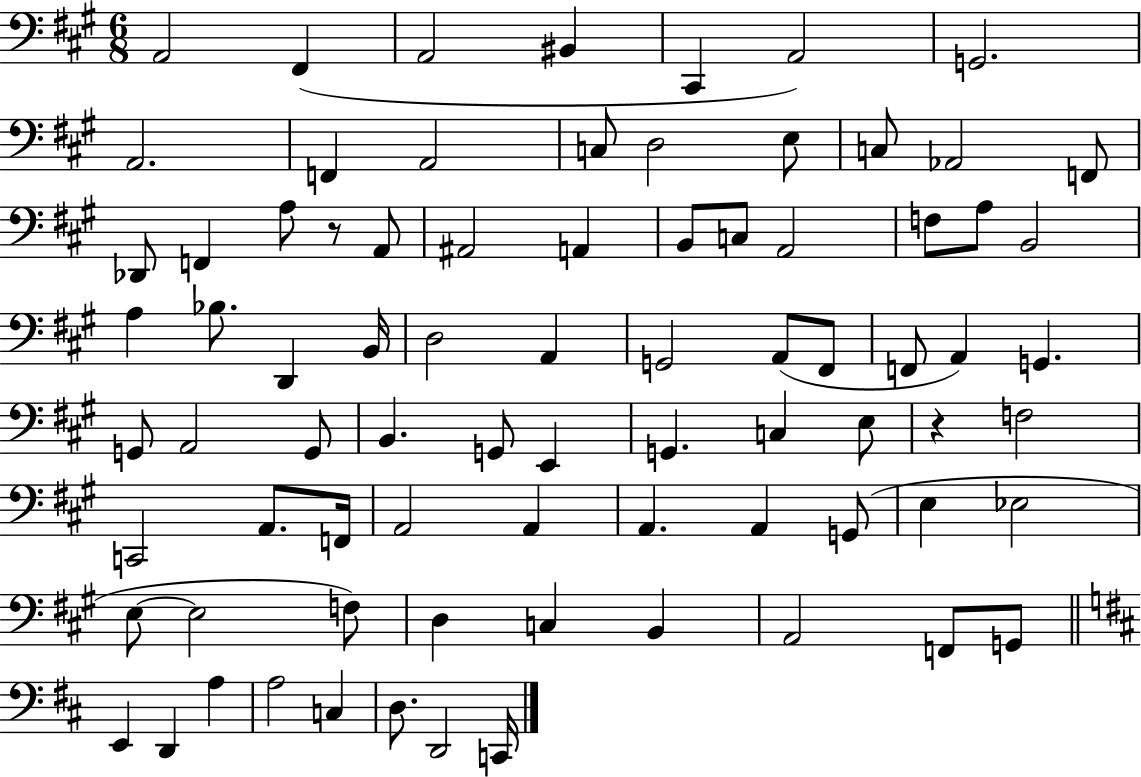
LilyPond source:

{
  \clef bass
  \numericTimeSignature
  \time 6/8
  \key a \major
  a,2 fis,4( | a,2 bis,4 | cis,4 a,2) | g,2. | \break a,2. | f,4 a,2 | c8 d2 e8 | c8 aes,2 f,8 | \break des,8 f,4 a8 r8 a,8 | ais,2 a,4 | b,8 c8 a,2 | f8 a8 b,2 | \break a4 bes8. d,4 b,16 | d2 a,4 | g,2 a,8( fis,8 | f,8 a,4) g,4. | \break g,8 a,2 g,8 | b,4. g,8 e,4 | g,4. c4 e8 | r4 f2 | \break c,2 a,8. f,16 | a,2 a,4 | a,4. a,4 g,8( | e4 ees2 | \break e8~ e2 f8) | d4 c4 b,4 | a,2 f,8 g,8 | \bar "||" \break \key d \major e,4 d,4 a4 | a2 c4 | d8. d,2 c,16 | \bar "|."
}